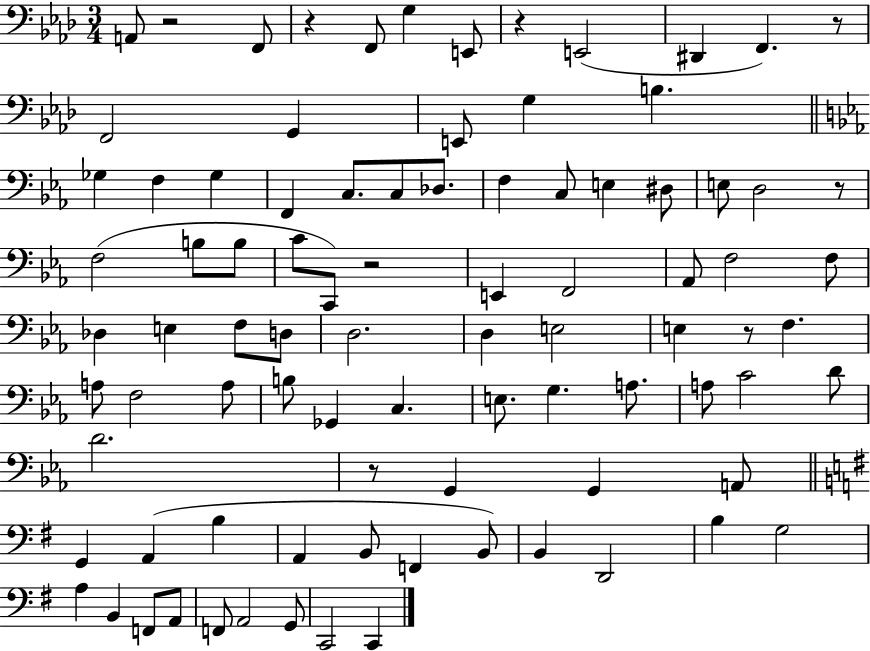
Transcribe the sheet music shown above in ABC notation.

X:1
T:
M:3/4
L:1/8
K:Ab clef=bass
=A,, z4 F,, | z2 F,, G,2 =E,, | z2 (=E,,4 | ^D,,2 F,,3) z |
F,,4 G,,2 | =E,, G,2 =B,3 ||
K:Cm clef=bass
_G,2 F,2 _G,2 | F,,2 C,3/2 C, _D,3/2 | F,2 C, =E,2 ^D, | =E, D,4 z |
(F,4 =B, =B, | C C,,) z4 | =E,,2 F,,4 | A,, F,4 F, |
_D,2 =E,2 F, =D, | D,6 | D,2 =E,4 | =E,2 z F,3 |
=A, F,4 =A, | =B, _G,,2 C,3 | =E,3/2 G,3 =A,3/2 | =A, C4 D |
D6 | z G,,2 G,,2 =A,, ||
K:G clef=bass
G,,2 (A,,2 B,2 | A,,2 B,, =F,,2 B,,) | B,,2 D,,4 | B,2 G,4 |
A,2 B,,2 =F,, A,, | =F,, A,,4 G,, | C,,4 C,,2 |]